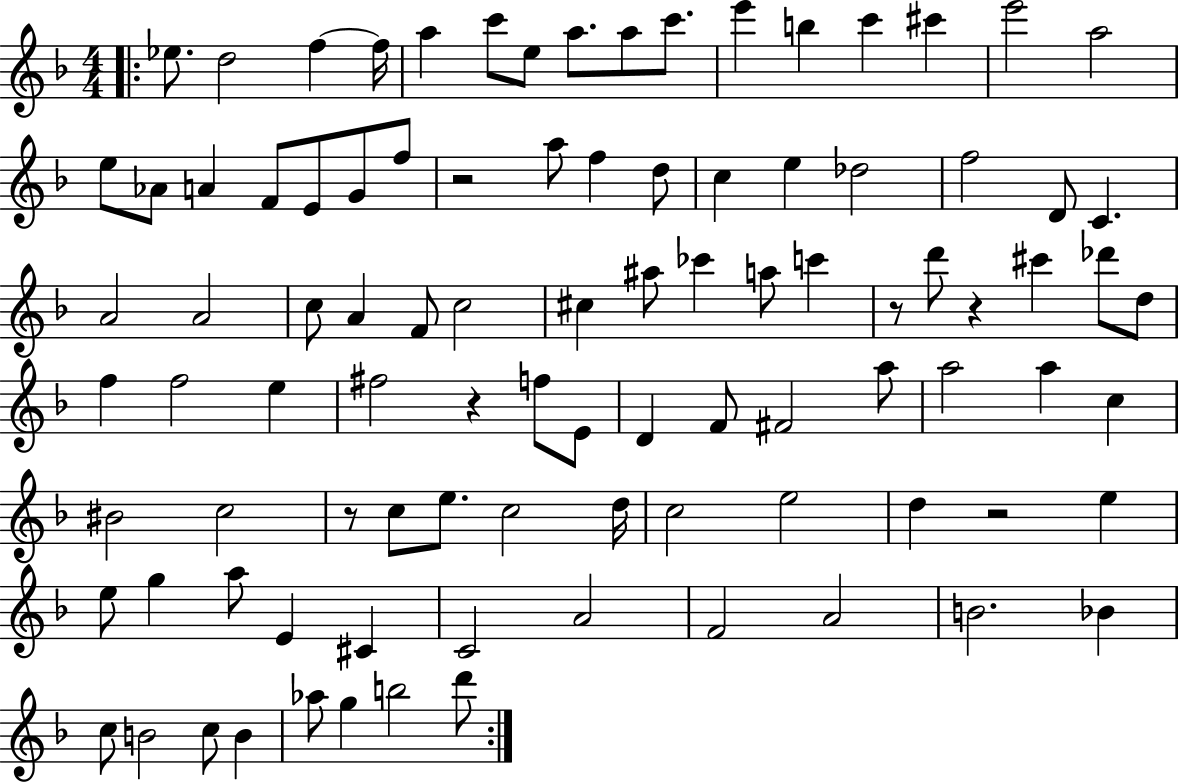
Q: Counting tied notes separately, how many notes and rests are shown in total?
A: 95